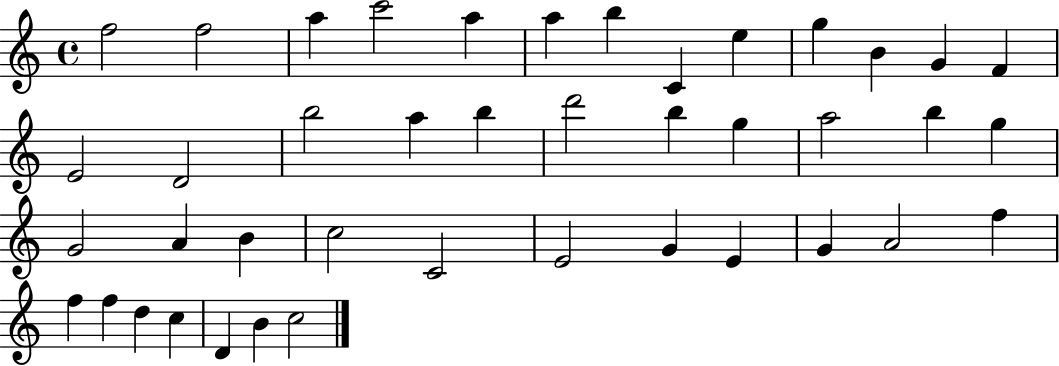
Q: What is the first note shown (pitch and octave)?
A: F5